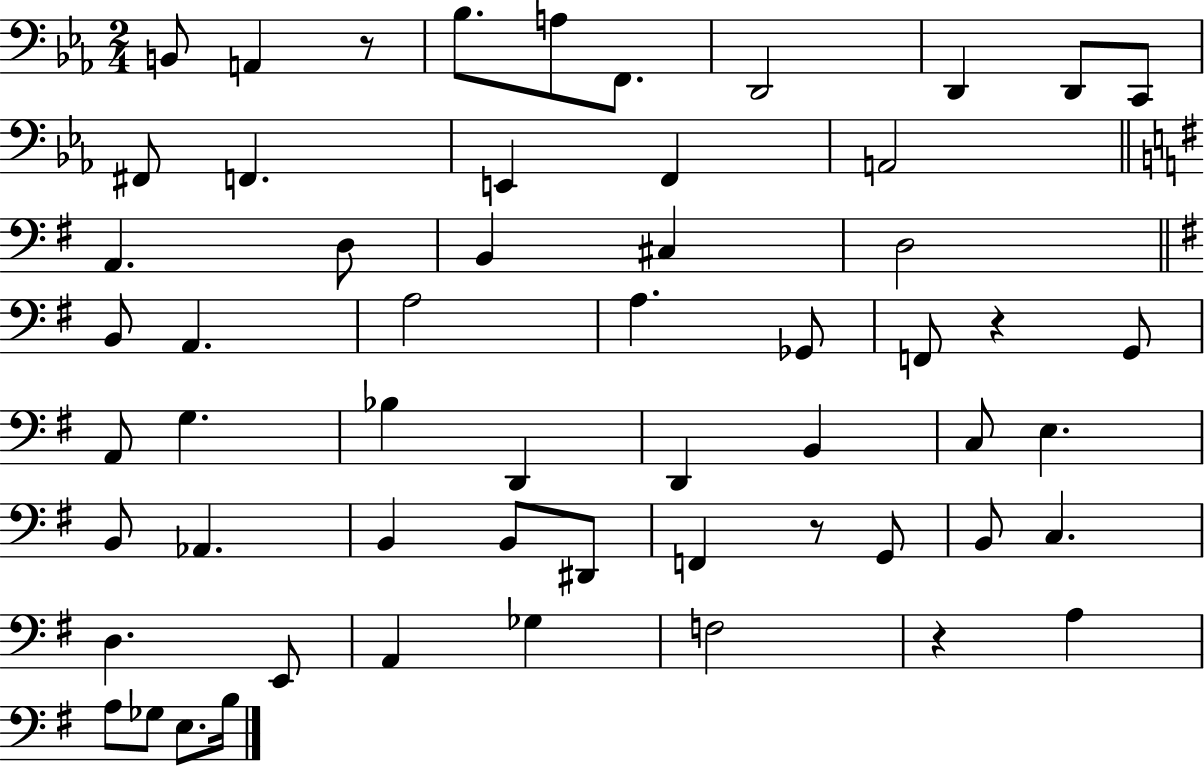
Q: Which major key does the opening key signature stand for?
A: Eb major